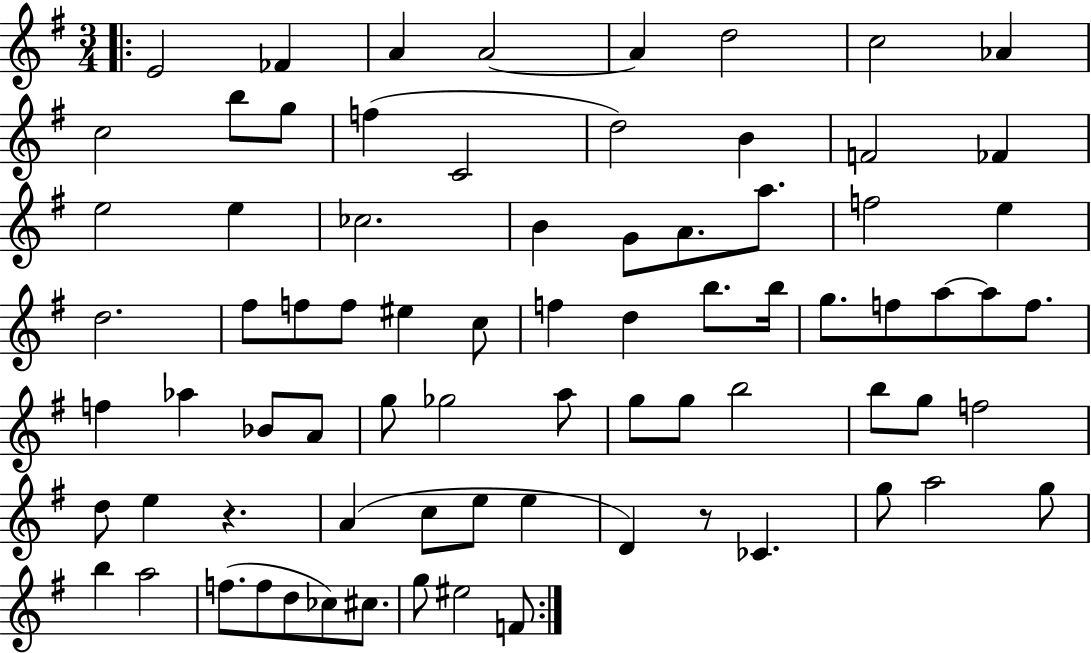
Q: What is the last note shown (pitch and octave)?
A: F4